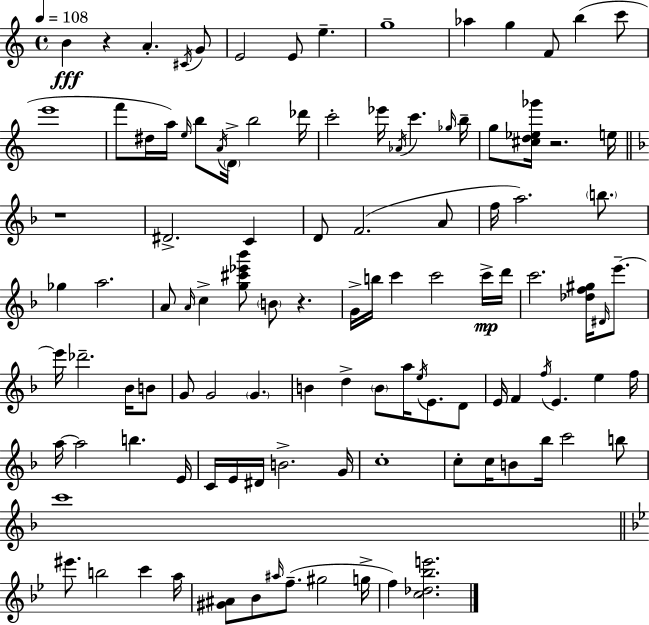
X:1
T:
M:C
L:1/8
Q:1/4=108
K:Am
!fff!B2 z2 .A3 {/^C/2} G | E4 E !tenuto!e3 | !tenuto!g8 | _a2 g2 F (b2 c' |
e'8 | f' ^d/2 a/2) {e/2} b {/A/2} !accent!=D/2 b4 _d'/2 | .c'4 _e'/2 {/_A/2} c'3 {_g/2} !tenuto!b/2 | g [^cd_e_g']/2 z6 =e/2 ||
K:F
z8 | !accent!^D6 C2 | D (F6 A | f/2 a6) =b3/2 |
_g2 a6 | A {A/2} !accent!c2 [g^c'_e'b'] =B z3 | !accent!G/2 =b/2 c'2 c'4 !mp!!accent!c'/2 d'/2 | c'6 [_df^g]/2 {^D/2} !tenuto!e'3/2- |
e'/2 !tenuto!_d'6 B/2 =B | G G4 G3 | =B2 !accent!d2 =B a/2 {/e/2} E3/2 D | E/2 F2 {/f/2} E3 e2 f/2 |
a/2- a4 =b3 E/2 | C/2 E/2 ^D/2 !accent!=B6 G/2 | .c8 | .c c/2 =B _b/2 c'4 =b |
c'8 ||
K:Gm
^e'3/2 =b4 c'2 a/2 | [^G^A] B {^a/2} (!tenuto!f3/2 ^g4 !accent!=g/2 | f2) [c_db=e']6 |]